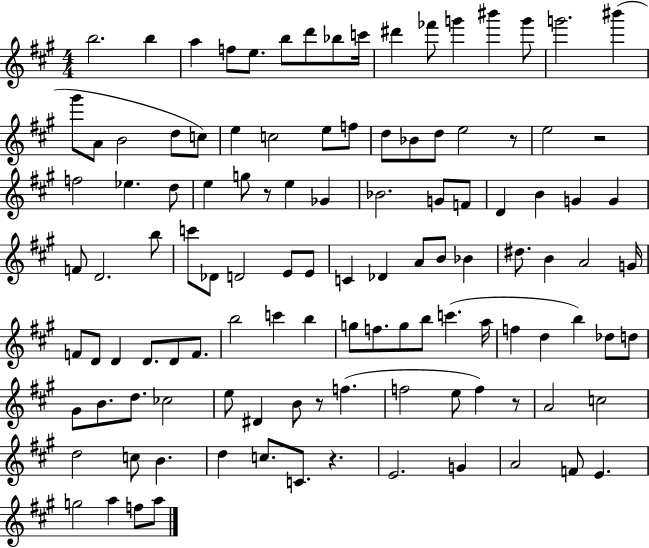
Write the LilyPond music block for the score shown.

{
  \clef treble
  \numericTimeSignature
  \time 4/4
  \key a \major
  b''2. b''4 | a''4 f''8 e''8. b''8 d'''8 bes''8 c'''16 | dis'''4 fes'''8 g'''4 bis'''4 g'''8 | g'''2. bis'''4( | \break gis'''8 a'8 b'2 d''8 c''8) | e''4 c''2 e''8 f''8 | d''8 bes'8 d''8 e''2 r8 | e''2 r2 | \break f''2 ees''4. d''8 | e''4 g''8 r8 e''4 ges'4 | bes'2. g'8 f'8 | d'4 b'4 g'4 g'4 | \break f'8 d'2. b''8 | c'''8 des'8 d'2 e'8 e'8 | c'4 des'4 a'8 b'8 bes'4 | dis''8. b'4 a'2 g'16 | \break f'8 d'8 d'4 d'8. d'8 f'8. | b''2 c'''4 b''4 | g''8 f''8. g''8 b''8 c'''4.( a''16 | f''4 d''4 b''4) des''8 d''8 | \break gis'8 b'8. d''8. ces''2 | e''8 dis'4 b'8 r8 f''4.( | f''2 e''8 f''4) r8 | a'2 c''2 | \break d''2 c''8 b'4. | d''4 c''8. c'8. r4. | e'2. g'4 | a'2 f'8 e'4. | \break g''2 a''4 f''8 a''8 | \bar "|."
}